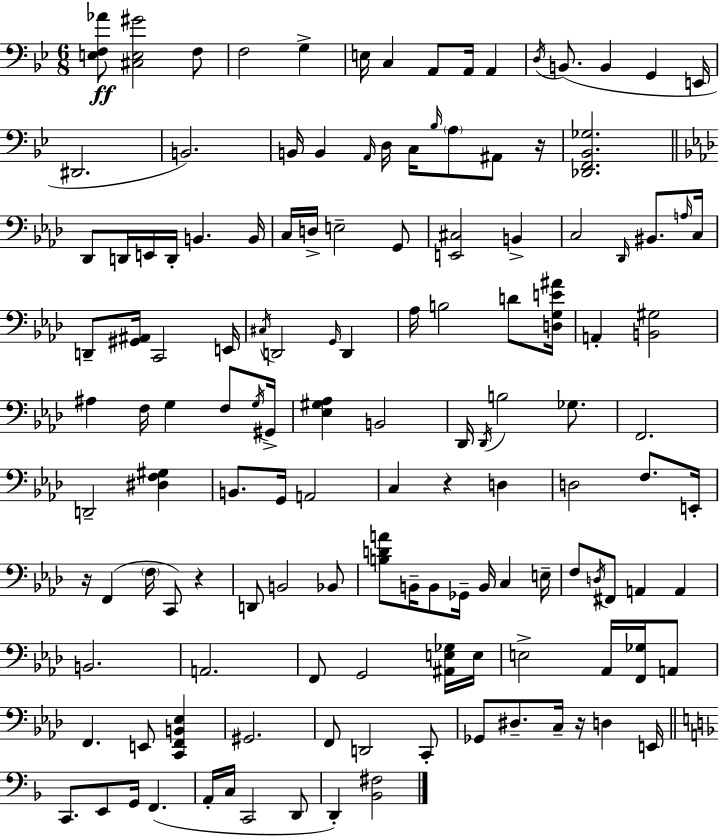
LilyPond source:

{
  \clef bass
  \numericTimeSignature
  \time 6/8
  \key bes \major
  <e f aes'>8\ff <cis e gis'>2 f8 | f2 g4-> | e16 c4 a,8 a,16 a,4 | \acciaccatura { d16 } b,8.( b,4 g,4 e,16 | \break dis,2. | b,2.) | b,16 b,4 \grace { a,16 } d16 c16 \grace { bes16 } \parenthesize a8 ais,8 r16 | <des, f, bes, ges>2. | \break \bar "||" \break \key aes \major des,8 d,16 e,16 d,16-. b,4. b,16 | c16 d16-> e2-- g,8 | <e, cis>2 b,4-> | c2 \grace { des,16 } bis,8. \grace { a16 } c16 | \break d,8-- <gis, ais,>16 c,2 e,16 | \acciaccatura { cis16 } d,2 \grace { g,16 } d,4 | aes16 b2 d'8 <d g e' ais'>16 | a,4-. <b, gis>2 | \break ais4 f16 g4 f8 \acciaccatura { g16 } gis,16-> | <ees gis aes>4 b,2 | des,16 \acciaccatura { des,16 } b2 ges8. | f,2. | \break d,2-- <dis f gis>4 | b,8. g,16 a,2 | c4 r4 d4 | d2 f8. e,16-. | \break r16 f,4( \parenthesize f16 c,8) r4 | d,8 b,2 bes,8 | <b d' a'>8 b,16-- b,8 ges,16-- b,16 c4 e16-- | f8 \acciaccatura { d16 } fis,8 a,4 a,4 | \break b,2. | a,2. | f,8 g,2 <ais, e ges>16 e16 | e2-> aes,16 <f, ges>16 a,8 | \break f,4. e,8 <c, f, b, ees>4 | gis,2. | f,8 d,2 c,8-. | ges,8 dis8.-- c16-- r16 d4 e,16 | \break \bar "||" \break \key f \major c,8. e,8 g,16 f,4.( | a,16-. c16 c,2 d,8 | d,4-.) <bes, fis>2 | \bar "|."
}